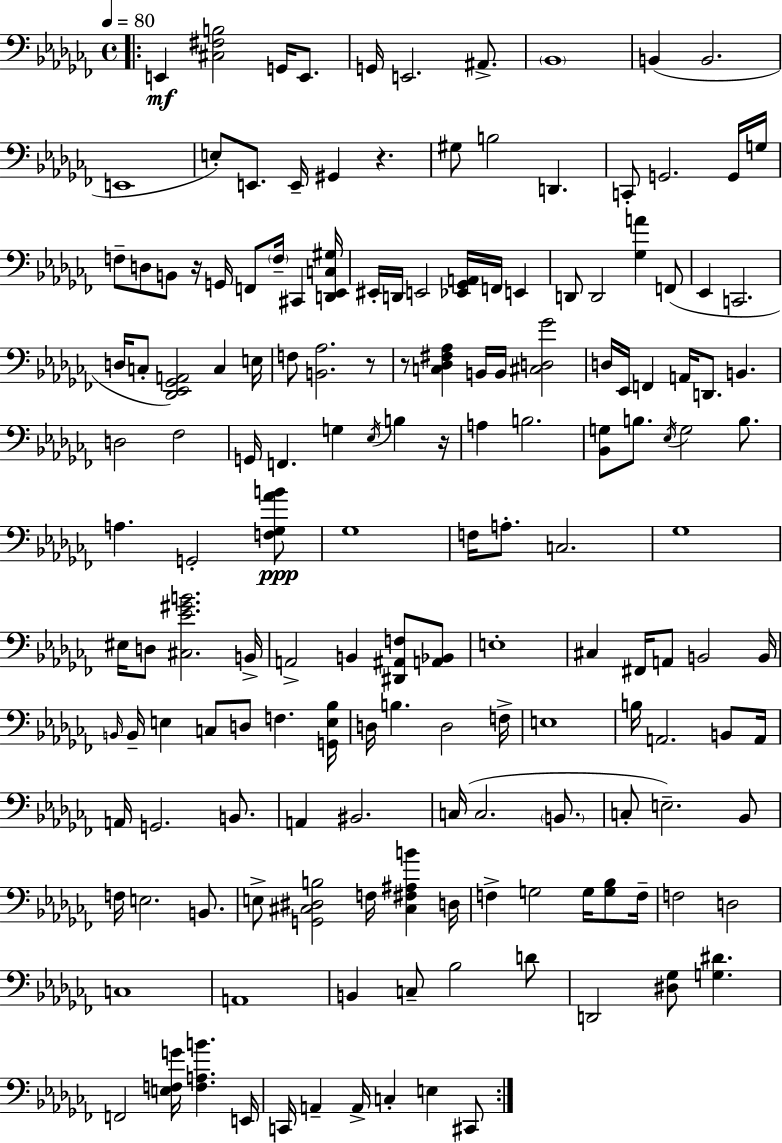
X:1
T:
M:C
L:1/8
Q:1/4=80
K:Abm clef=bass
|: !mf!=E,,2 [^C,^F,=B,]4 =G,,/2 =E,,3/2 | =G,,/2 =E,,6 !accent!^A,,3/2 | B,,8 | (=B,,2 =B,,6 |
=E,,8 | .=E,) =E,,3/2 !tenuto!=E,,/2 ^G,,2 z3 | ^G, =B,4 =D,,3 | .=C,, =G,,6 =G,,/2 =G,/2 |
!tenuto!=F, =D, =B,, z/2 =G,,/2 =F,, !tenuto!=F,/2 ^C,,2 [=D,,E,,=C,^G,]/2 | .^E,,/2 =D,,/2 =E,,4 [_E,,G,,=A,,]/2 =F,,/2 =E,,2 | =D,, =D,,4 [G,=A]2 (=F,, | E,,2 =C,,6 |
=D,/2 .=C, [_D,,E,,G,,=A,,]4) =C,2 =E,/2 | =F, [=B,,A,]6 z | z [=C,D,^F,A,]2 =B,,/2 =B,,/2 [^C,=D,G]4 | =D,/2 E,,/2 =F,,2 =A,,/2 =D,,3/2 =B,,3 |
=D,4 F,4 | =G,,/2 =F,,3 =G,2 {/E,/2} =B,2 z/2 | =A,2 =B,6 | [B,,=G,] =B,3/2 {/E,/2} =G,4 =B,3/2 |
=A,3 .=G,,4 !ppp![=F,_G,_A=B] | G,8 | =F,/2 .=A,3/2 =C,6 | G,8 |
^E,/2 =D, [^C,_E^G=B]6 !accent!=B,,/2 | !accent!=A,,4 =B,,2 [^D,,^A,,=F,] [=A,,_B,,] | .=E,8 | ^C,2 ^F,,/2 =A,, =B,,4 =B,,/2 |
{=B,,/2} !tenuto!=B,,/2 =E,2 =C, =D, =F,3 [=G,,=E,_B,]/2 | =D,/2 =B,3 =D,4 !accent!=F,/2 | =E,8 | =B,/2 =A,,6 =B,, =A,,/2 |
=A,,/2 =G,,6 =B,,3/2 | =A,,2 ^B,,6 | (=C,/2 =C,6 =B,,3/2 | .=C, !tenuto!=E,6) B,, |
=F,/2 =E,6 =B,,3/2 | !accent!=E, [=G,,^C,^D,=B,]4 =F,/2 [^C,^F,^A,=B]2 =D,/2 | !accent!=F,2 =G,4 =G,/2 [=G,B,] !tenuto!=F,/2 | =F,4 =D,4 |
=C,8 | =A,,8 | =B,,2 !tenuto!=C, _B,4 =D | =D,,4 [^D,G,] [=G,^D]3 |
=F,,4 [=E,=F,=G]/2 [=F,=A,=B]3 =E,,/2 | =C,,/2 !tenuto!=A,,2 !accent!=A,,/2 .=C,2 =E,2 ^C,, :|